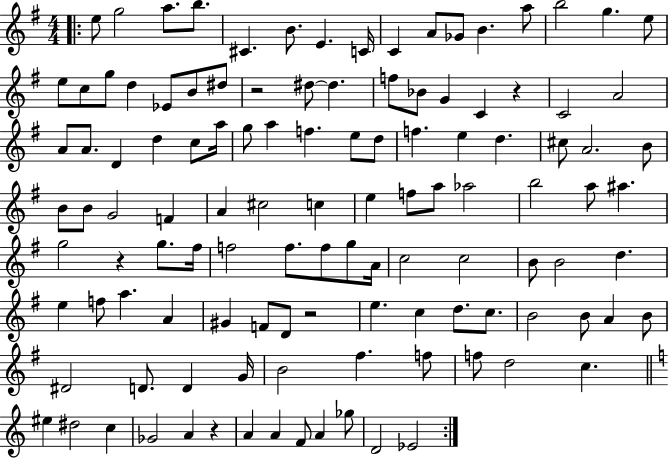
{
  \clef treble
  \numericTimeSignature
  \time 4/4
  \key g \major
  \repeat volta 2 { \bar ".|:" e''8 g''2 a''8. b''8. | cis'4. b'8. e'4. c'16 | c'4 a'8 ges'8 b'4. a''8 | b''2 g''4. e''8 | \break e''8 c''8 g''8 d''4 ees'8 b'8 dis''8 | r2 dis''8~ dis''4. | f''8 bes'8 g'4 c'4 r4 | c'2 a'2 | \break a'8 a'8. d'4 d''4 c''8 a''16 | g''8 a''4 f''4. e''8 d''8 | f''4. e''4 d''4. | cis''8 a'2. b'8 | \break b'8 b'8 g'2 f'4 | a'4 cis''2 c''4 | e''4 f''8 a''8 aes''2 | b''2 a''8 ais''4. | \break g''2 r4 g''8. fis''16 | f''2 f''8. f''8 g''8 a'16 | c''2 c''2 | b'8 b'2 d''4. | \break e''4 f''8 a''4. a'4 | gis'4 f'8 d'8 r2 | e''4. c''4 d''8. c''8. | b'2 b'8 a'4 b'8 | \break dis'2 d'8. d'4 g'16 | b'2 fis''4. f''8 | f''8 d''2 c''4. | \bar "||" \break \key c \major eis''4 dis''2 c''4 | ges'2 a'4 r4 | a'4 a'4 f'8 a'4 ges''8 | d'2 ees'2 | \break }
}